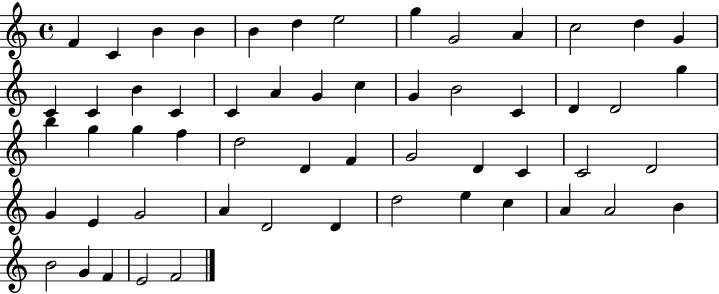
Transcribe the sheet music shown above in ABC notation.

X:1
T:
M:C
L:1/8
K:C
F2 C2 B2 B2 | B2 d2 e4 | g2 G4 A2 | c4 d2 G2 |
C2 C2 B2 C2 | C2 A2 G2 c2 | G2 B4 C2 | D2 D4 g2 |
b2 g2 g2 f2 | d4 D2 F2 | G4 D2 C2 | C4 D4 |
G2 E2 G4 | A2 D4 D2 | d4 e2 c2 | A2 A4 B2 |
B4 G2 F2 | E4 F4 |]